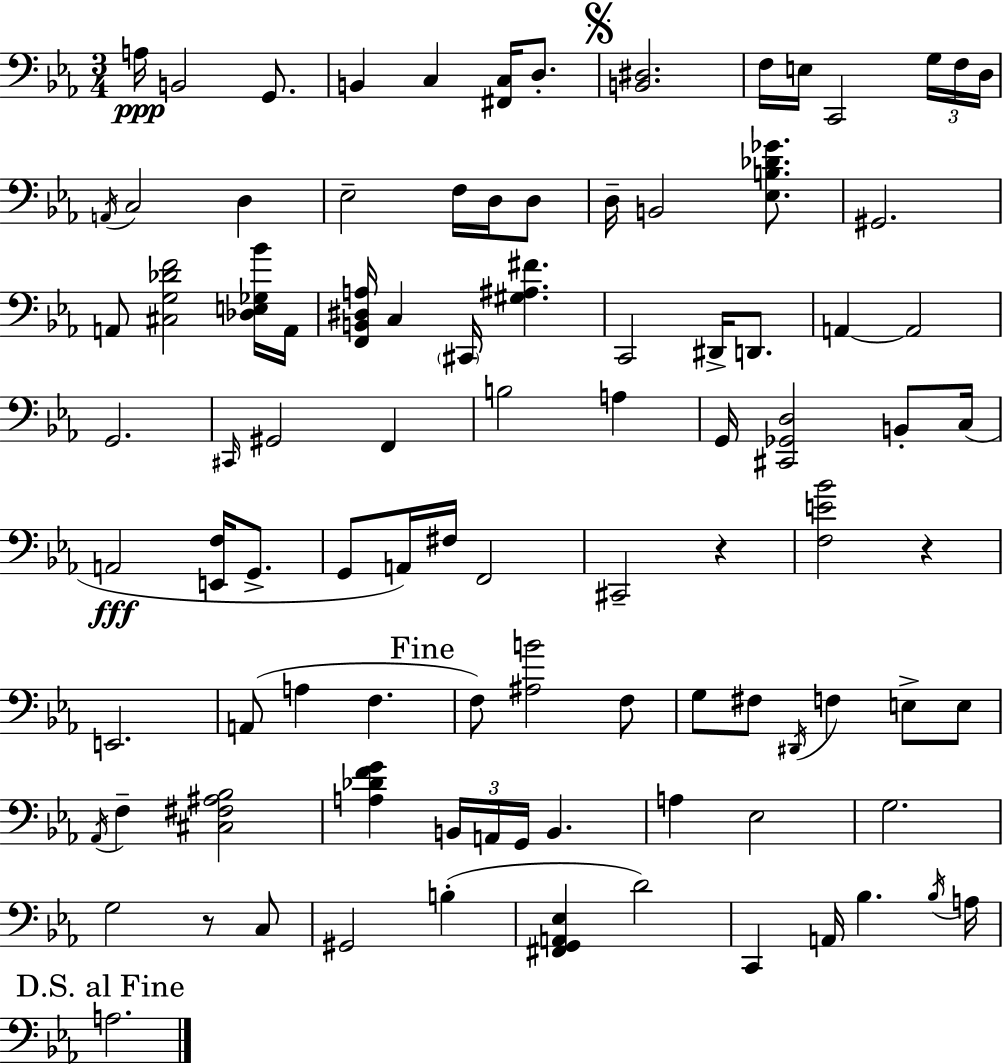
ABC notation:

X:1
T:
M:3/4
L:1/8
K:Cm clef=bass
!ppp!=A,/2 =B,,4 G,,3/2 | =B,,2 C,2 [^F,,C,]/2 .D,3/2 !segno!| [=B,,^D,]6 | F,/2 =E,/2 C,,4 (3G,/2 F,/2 D,/2 |
{/=A,,/2} C,4 D,2 | !tenuto!E,4 F,/2 D,/2 D, | !tenuto!D,/2 =B,,4 [E,=B,_D_G]3/2 | ^G,,6 |
=A,, [^C,G,_DF]4 [_D,=E,_G,B]/2 =A,,/2 | [F,,=B,,^D,=A,]/2 C,2 ^C,,/2 [^G,^A,^F]3 | C,,4 !accent!^D,,/2 =D,,3/2 | =A,,2- =A,,4 |
G,,6 | {^C,,/2} ^G,,4 F,,2 | =B,4 =A,2 | G,,/2 [^C,,_G,,D,]4 .=B,, (=C,/2 |
!fff!=A,,4 [=E,,F,]/2 !accent!G,,3/2 | G,, =A,,/2) ^F,/2 =F,,4 | !tenuto!^C,,4 z2 | [F,=EB]4 z2 |
=E,,6 | (=A,, =A,2 F,3 "^Fine"| F,) [^A,=B]4 F, | G, ^F, {/^D,,/2} =F,2 !accent!=E, =E, |
{/A,,/2} !tenuto!F,2 [^C,^F,^A,B,]4 | [=A,_DFG]2 (3=B,,/2 =A,,/2 G,,/2 =B,,3 | =A,2 E,4 | G,6 |
G,4 z C, | ^G,,4 (.=B,2 | [^F,,G,,=A,,E,]2 D4) | C,,2 =A,,/2 B,3 {/B,/2} =A,/2 |
=A,6 "^D.S. al Fine"|]